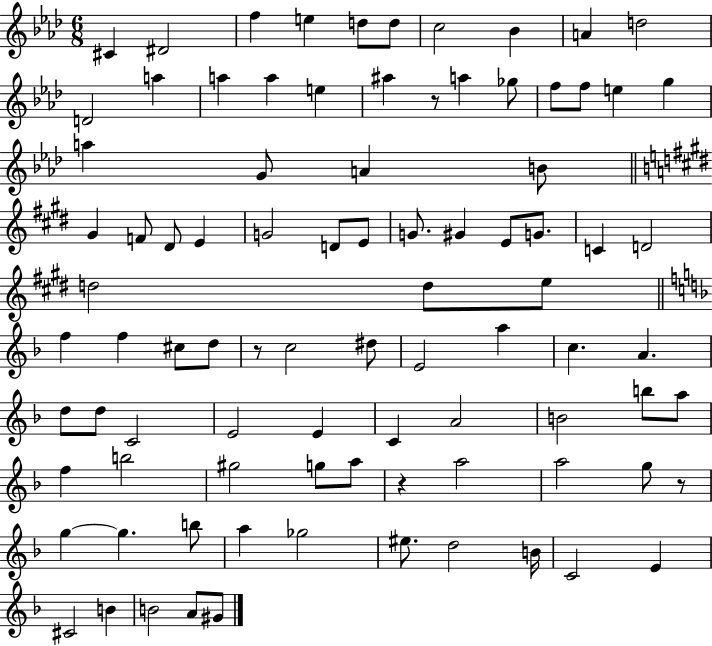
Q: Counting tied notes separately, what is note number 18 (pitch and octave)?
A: Gb5